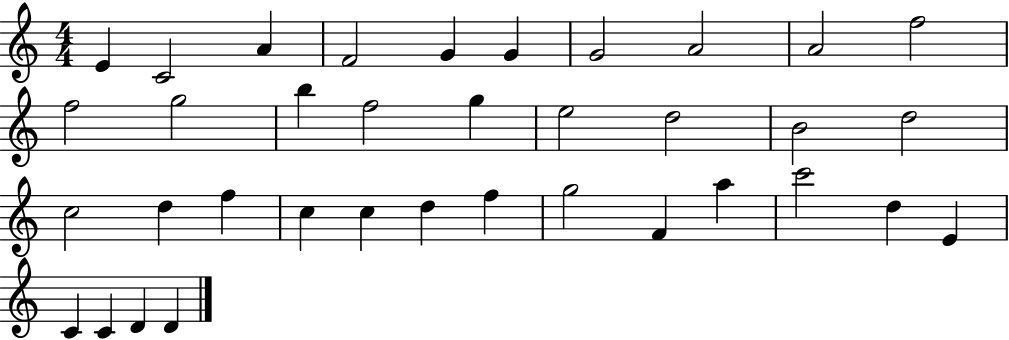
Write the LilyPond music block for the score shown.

{
  \clef treble
  \numericTimeSignature
  \time 4/4
  \key c \major
  e'4 c'2 a'4 | f'2 g'4 g'4 | g'2 a'2 | a'2 f''2 | \break f''2 g''2 | b''4 f''2 g''4 | e''2 d''2 | b'2 d''2 | \break c''2 d''4 f''4 | c''4 c''4 d''4 f''4 | g''2 f'4 a''4 | c'''2 d''4 e'4 | \break c'4 c'4 d'4 d'4 | \bar "|."
}